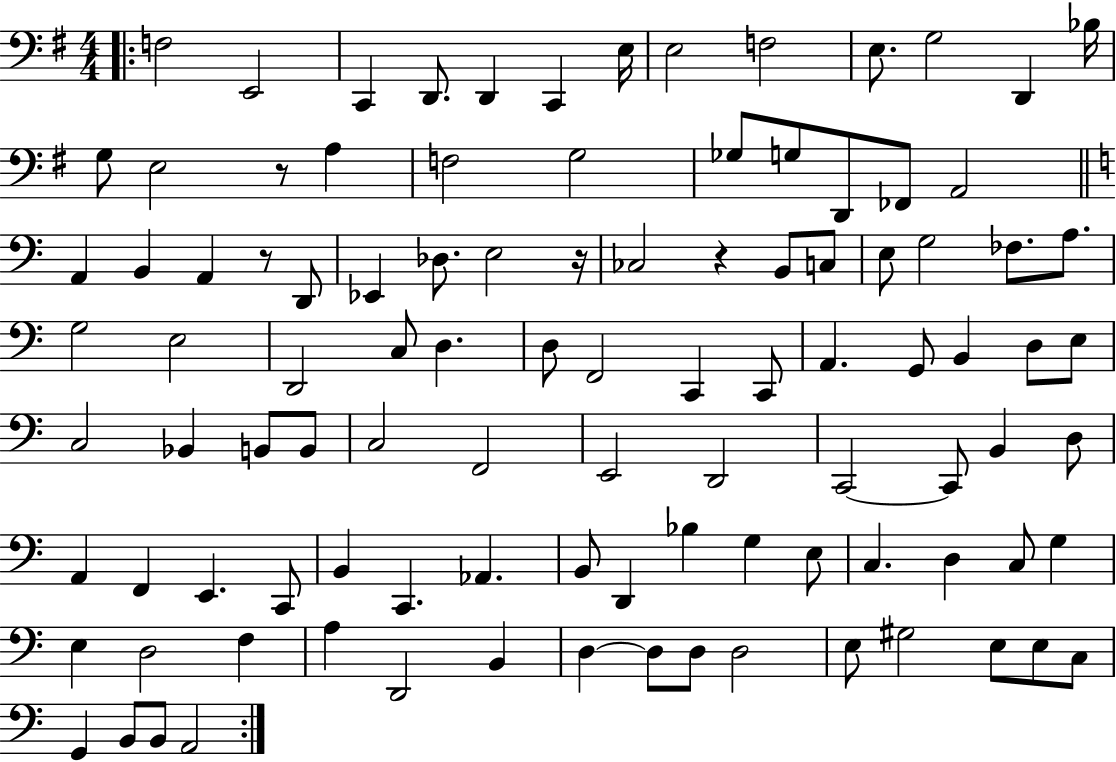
X:1
T:
M:4/4
L:1/8
K:G clef=bass
|: =F,4 E,,4 | C,,2 D,,3/2 D,,2 C,,2 E,/2 | E,4 =F,4 | E,3/2 G,4 D,,2 _B,/2 |
G, E,4 z A,2 | =F,4 G,4 | _G, =G, D,, _F,, A,,4 ||
K:C clef=bass
A,,2 B,,2 A,,2 z D,, | _E,,2 _D,3/2 =E,4 z/2 | _C,4 z2 B,, =C, | E, G,4 _F,3/2 A,3/2 |
G,4 E,4 | D,,4 C, D,3 | D, F,,4 C,,2 C,, | A,,3 G,, B,,2 D, E, |
C,4 _B,,2 =B,, =B,, | C,4 F,,4 | E,,4 D,,4 | C,,4- C,, B,,2 D, |
A,,2 F,,2 E,,3 C,, | B,,2 C,,3 _A,,3 | B,, D,,2 _B,2 G,2 E, | C,3 D,2 C, G,2 |
E,2 D,4 F,2 | A,2 D,,4 B,,2 | D,2- D, D, D,4 | E, ^G,4 E, E, C, |
G,,2 B,, B,, A,,4 :|